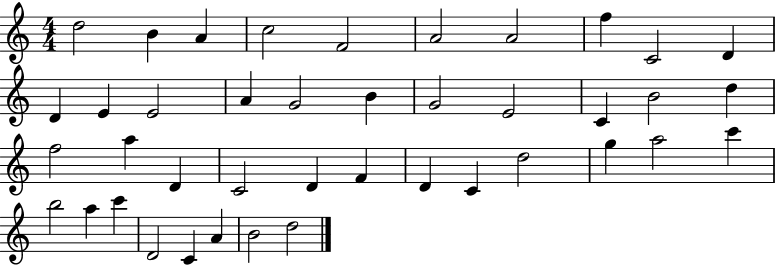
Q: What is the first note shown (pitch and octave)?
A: D5